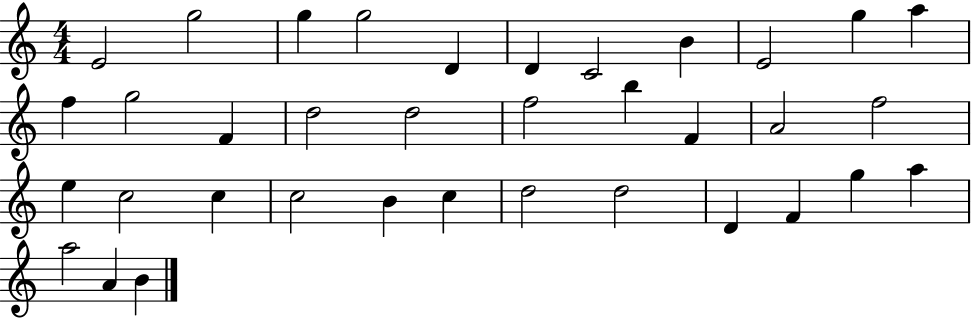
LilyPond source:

{
  \clef treble
  \numericTimeSignature
  \time 4/4
  \key c \major
  e'2 g''2 | g''4 g''2 d'4 | d'4 c'2 b'4 | e'2 g''4 a''4 | \break f''4 g''2 f'4 | d''2 d''2 | f''2 b''4 f'4 | a'2 f''2 | \break e''4 c''2 c''4 | c''2 b'4 c''4 | d''2 d''2 | d'4 f'4 g''4 a''4 | \break a''2 a'4 b'4 | \bar "|."
}